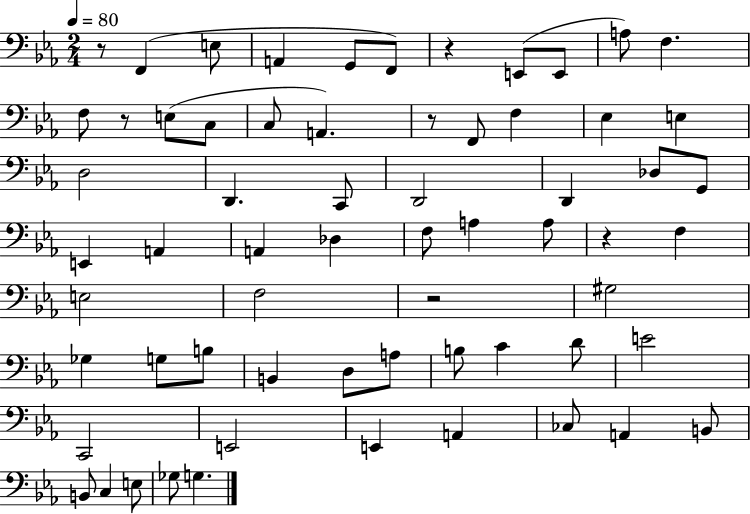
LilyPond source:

{
  \clef bass
  \numericTimeSignature
  \time 2/4
  \key ees \major
  \tempo 4 = 80
  r8 f,4( e8 | a,4 g,8 f,8) | r4 e,8( e,8 | a8) f4. | \break f8 r8 e8( c8 | c8 a,4.) | r8 f,8 f4 | ees4 e4 | \break d2 | d,4. c,8 | d,2 | d,4 des8 g,8 | \break e,4 a,4 | a,4 des4 | f8 a4 a8 | r4 f4 | \break e2 | f2 | r2 | gis2 | \break ges4 g8 b8 | b,4 d8 a8 | b8 c'4 d'8 | e'2 | \break c,2 | e,2 | e,4 a,4 | ces8 a,4 b,8 | \break b,8 c4 e8 | ges8 g4. | \bar "|."
}